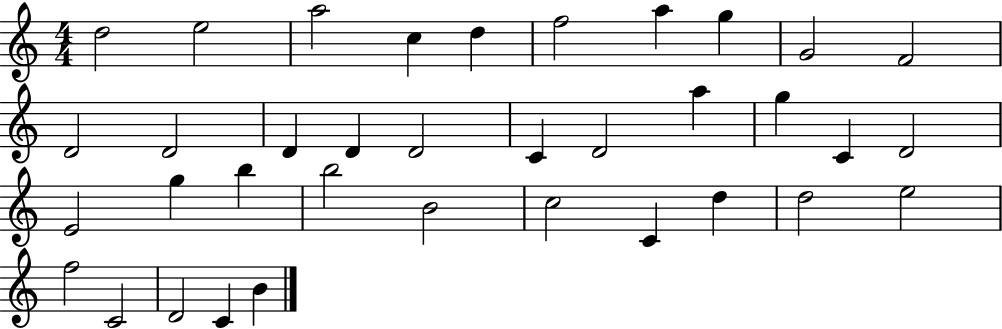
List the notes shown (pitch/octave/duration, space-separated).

D5/h E5/h A5/h C5/q D5/q F5/h A5/q G5/q G4/h F4/h D4/h D4/h D4/q D4/q D4/h C4/q D4/h A5/q G5/q C4/q D4/h E4/h G5/q B5/q B5/h B4/h C5/h C4/q D5/q D5/h E5/h F5/h C4/h D4/h C4/q B4/q